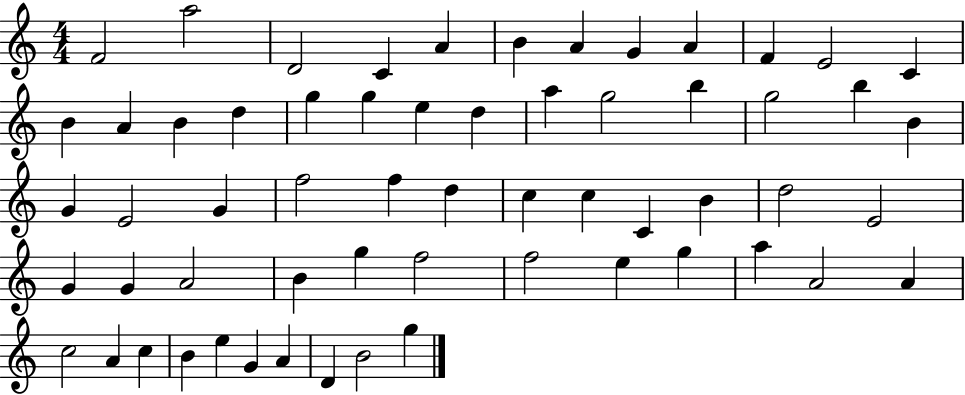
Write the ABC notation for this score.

X:1
T:
M:4/4
L:1/8
K:C
F4 a4 | D4 C2 A2 | B2 A2 G2 A2 | F2 E4 C2 |
B2 A2 B2 d2 | g2 g2 e2 d2 | a2 g4 b2 | g4 b2 B2 |
G2 E4 G2 | f4 f2 d2 | c2 c2 C2 B2 | d4 E4 |
G2 G2 A4 | B2 g2 f4 | f4 e2 g2 | a2 A4 A2 |
c4 A2 c2 | B2 e2 G2 A2 | D2 B4 g2 |]